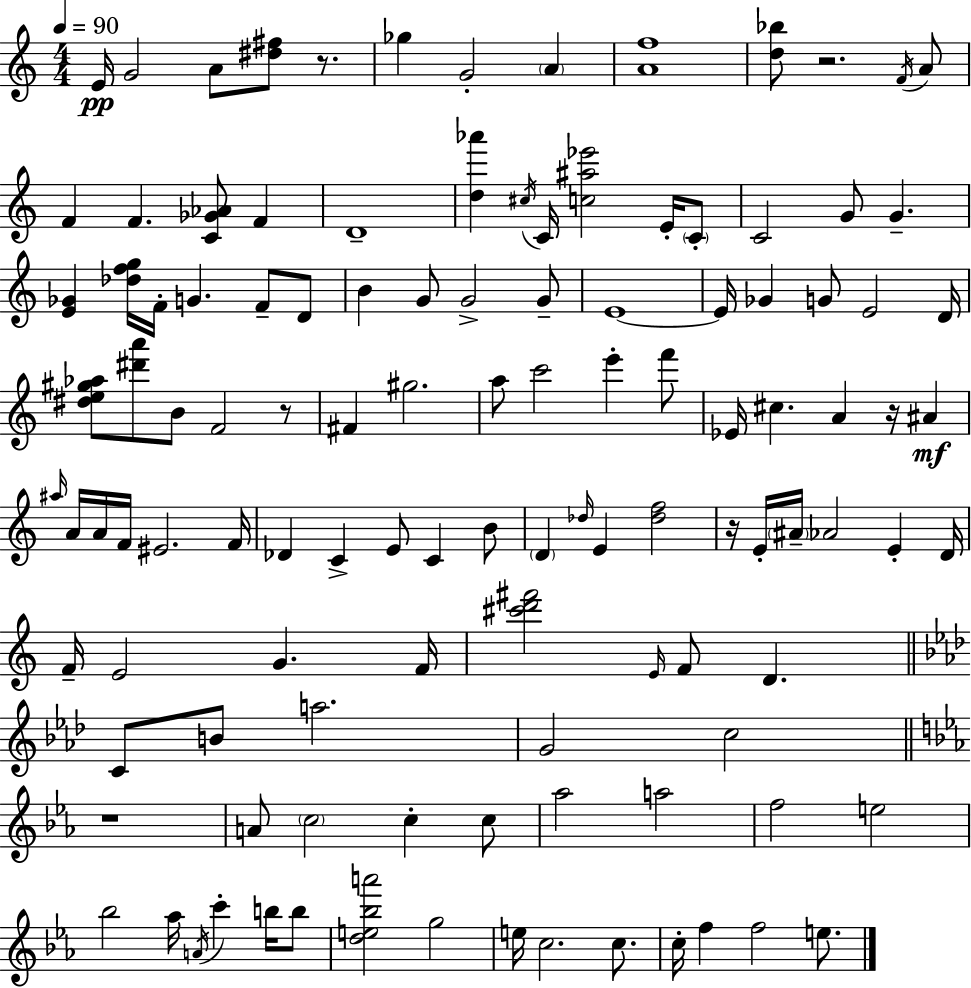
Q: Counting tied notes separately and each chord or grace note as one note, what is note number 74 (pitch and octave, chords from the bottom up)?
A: E4